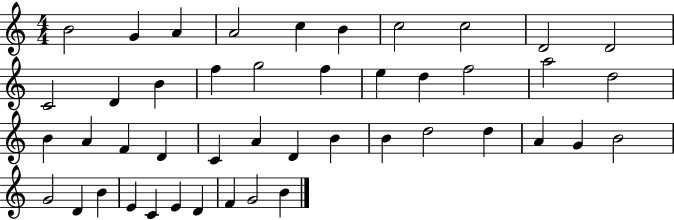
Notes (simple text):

B4/h G4/q A4/q A4/h C5/q B4/q C5/h C5/h D4/h D4/h C4/h D4/q B4/q F5/q G5/h F5/q E5/q D5/q F5/h A5/h D5/h B4/q A4/q F4/q D4/q C4/q A4/q D4/q B4/q B4/q D5/h D5/q A4/q G4/q B4/h G4/h D4/q B4/q E4/q C4/q E4/q D4/q F4/q G4/h B4/q